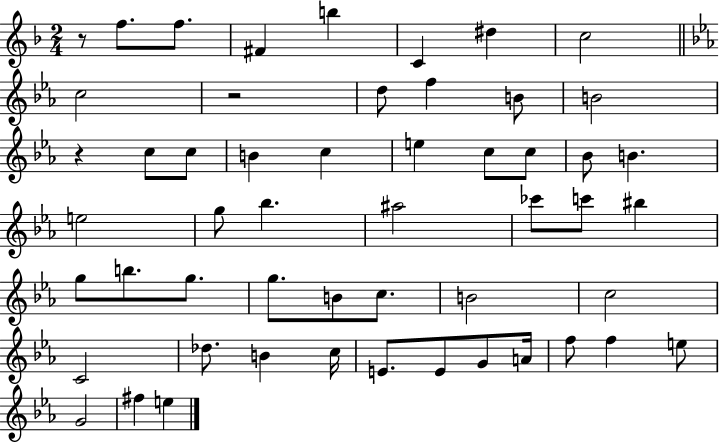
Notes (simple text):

R/e F5/e. F5/e. F#4/q B5/q C4/q D#5/q C5/h C5/h R/h D5/e F5/q B4/e B4/h R/q C5/e C5/e B4/q C5/q E5/q C5/e C5/e Bb4/e B4/q. E5/h G5/e Bb5/q. A#5/h Cb6/e C6/e B#5/q G5/e B5/e. G5/e. G5/e. B4/e C5/e. B4/h C5/h C4/h Db5/e. B4/q C5/s E4/e. E4/e G4/e A4/s F5/e F5/q E5/e G4/h F#5/q E5/q